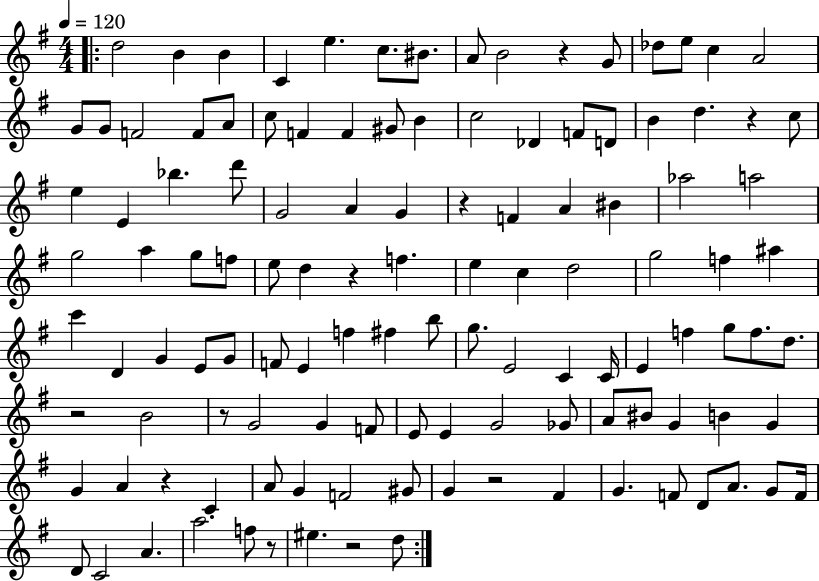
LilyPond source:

{
  \clef treble
  \numericTimeSignature
  \time 4/4
  \key g \major
  \tempo 4 = 120
  \repeat volta 2 { \bar ".|:" d''2 b'4 b'4 | c'4 e''4. c''8. bis'8. | a'8 b'2 r4 g'8 | des''8 e''8 c''4 a'2 | \break g'8 g'8 f'2 f'8 a'8 | c''8 f'4 f'4 gis'8 b'4 | c''2 des'4 f'8 d'8 | b'4 d''4. r4 c''8 | \break e''4 e'4 bes''4. d'''8 | g'2 a'4 g'4 | r4 f'4 a'4 bis'4 | aes''2 a''2 | \break g''2 a''4 g''8 f''8 | e''8 d''4 r4 f''4. | e''4 c''4 d''2 | g''2 f''4 ais''4 | \break c'''4 d'4 g'4 e'8 g'8 | f'8 e'4 f''4 fis''4 b''8 | g''8. e'2 c'4 c'16 | e'4 f''4 g''8 f''8. d''8. | \break r2 b'2 | r8 g'2 g'4 f'8 | e'8 e'4 g'2 ges'8 | a'8 bis'8 g'4 b'4 g'4 | \break g'4 a'4 r4 c'4 | a'8 g'4 f'2 gis'8 | g'4 r2 fis'4 | g'4. f'8 d'8 a'8. g'8 f'16 | \break d'8 c'2 a'4. | a''2. f''8 r8 | eis''4. r2 d''8 | }
}